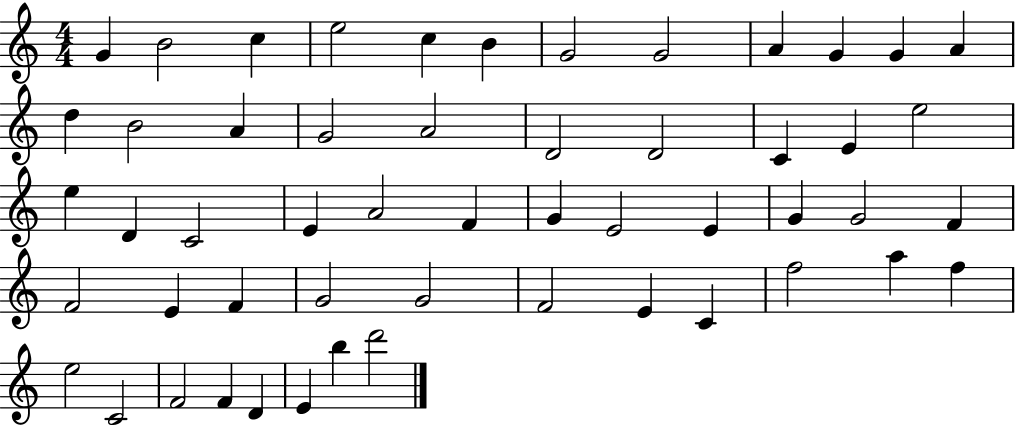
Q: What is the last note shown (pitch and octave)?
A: D6